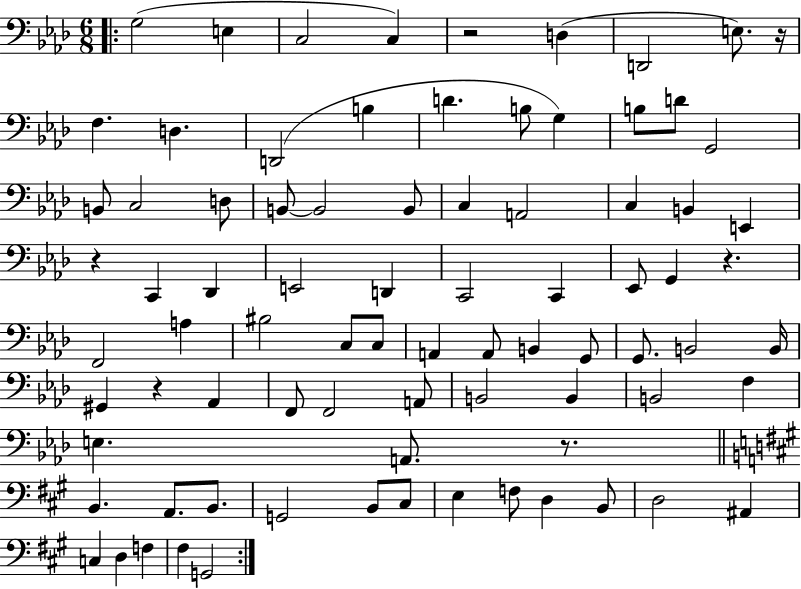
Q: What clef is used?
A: bass